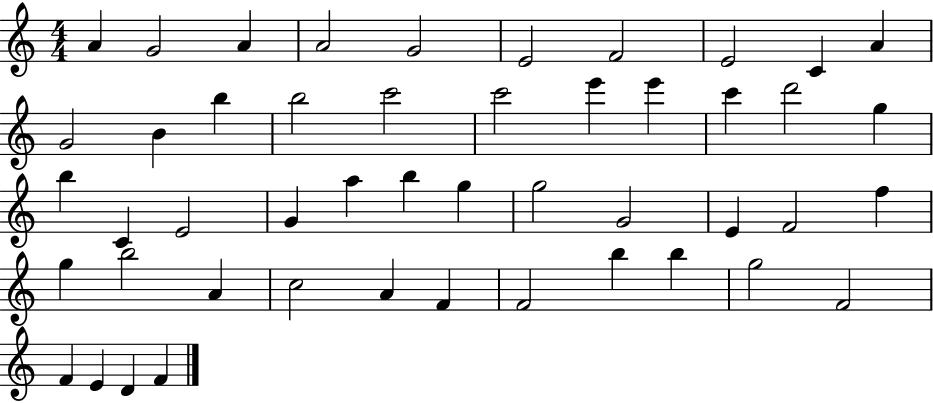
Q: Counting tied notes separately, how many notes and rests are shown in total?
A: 48